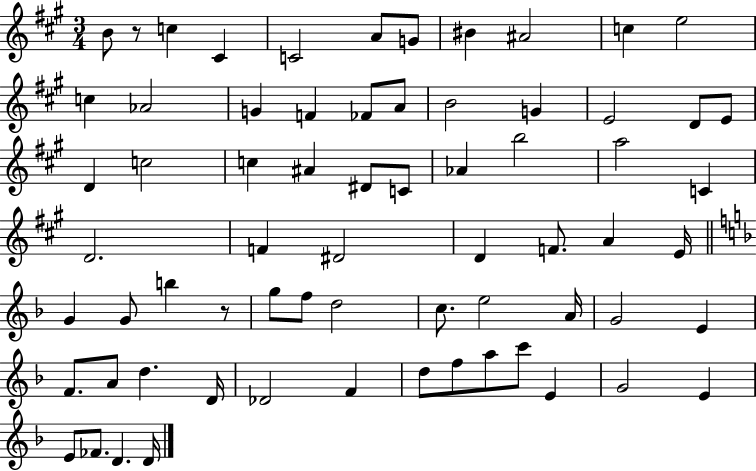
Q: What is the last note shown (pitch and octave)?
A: D4